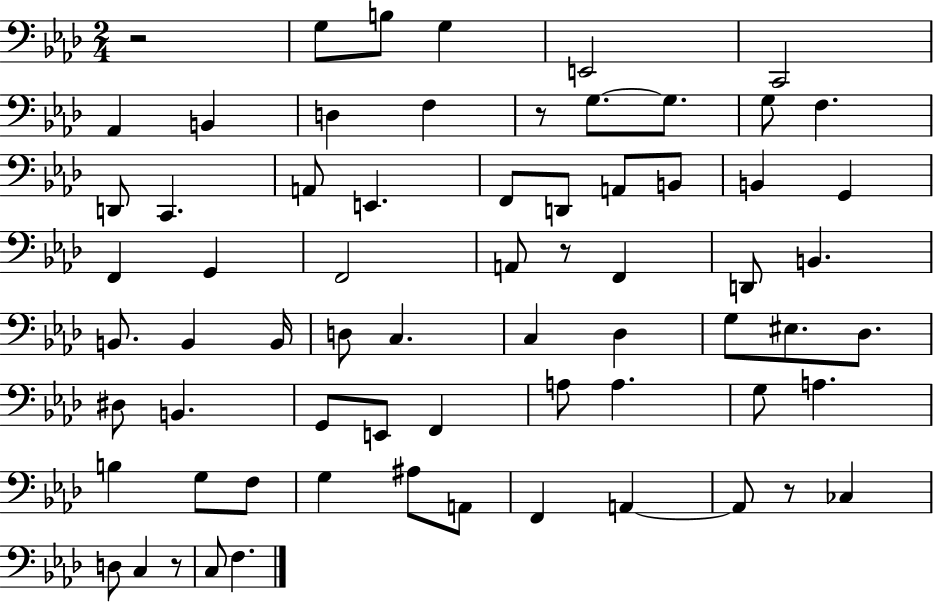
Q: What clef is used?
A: bass